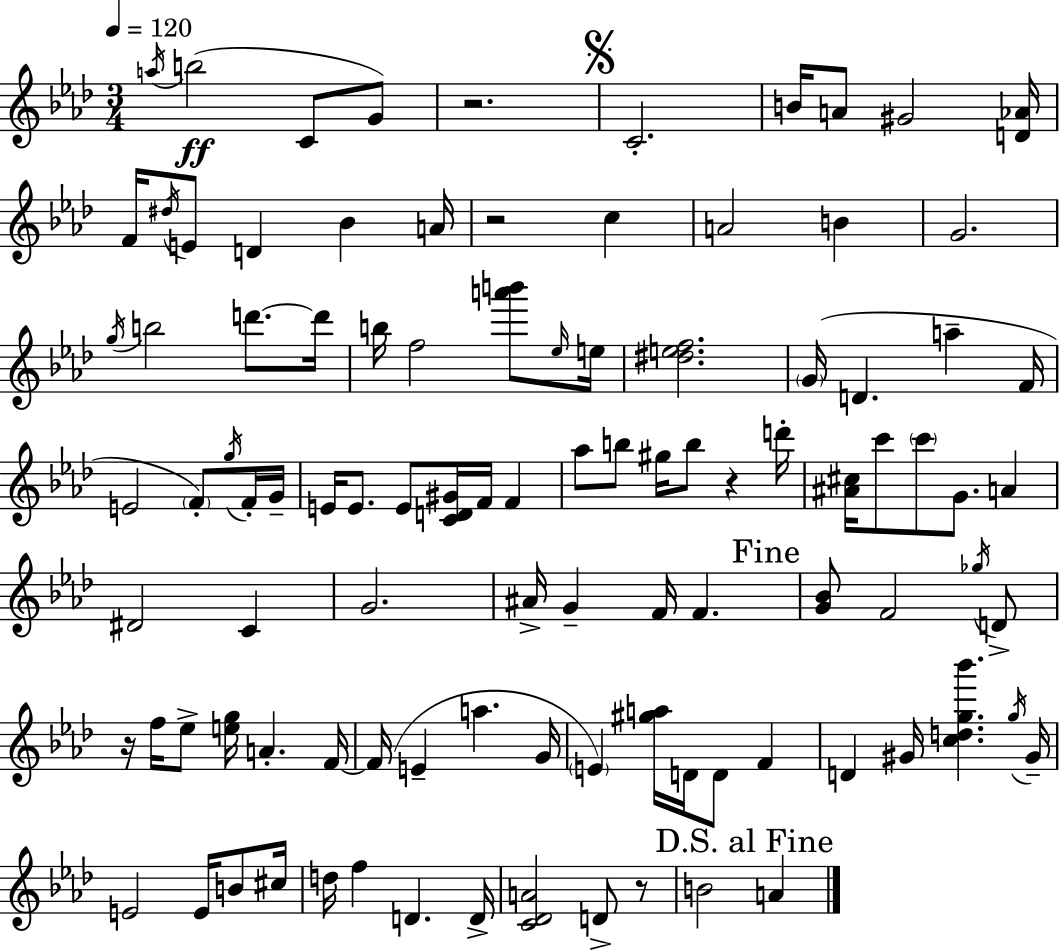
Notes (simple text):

{A5/s} B5/h C4/e G4/e R/h. C4/h. B4/s A4/e G#4/h [D4,Ab4]/s F4/s {D#5/s} E4/e D4/q Bb4/q A4/s R/h C5/q A4/h B4/q G4/h. {G5/s} B5/h D6/e. D6/s B5/s F5/h [A6,B6]/e {Eb5/s} E5/s [D#5,E5,F5]/h. G4/s D4/q. A5/q F4/s E4/h F4/e {G5/s} F4/s G4/s E4/s E4/e. E4/e [C4,D4,G#4]/s F4/s F4/q Ab5/e B5/e G#5/s B5/e R/q D6/s [A#4,C#5]/s C6/e C6/e G4/e. A4/q D#4/h C4/q G4/h. A#4/s G4/q F4/s F4/q. [G4,Bb4]/e F4/h {Gb5/s} D4/e R/s F5/s Eb5/e [E5,G5]/s A4/q. F4/s F4/s E4/q A5/q. G4/s E4/q [G#5,A5]/s D4/s D4/e F4/q D4/q G#4/s [C5,D5,G5,Bb6]/q. {G5/s} G#4/s E4/h E4/s B4/e C#5/s D5/s F5/q D4/q. D4/s [C4,Db4,A4]/h D4/e R/e B4/h A4/q